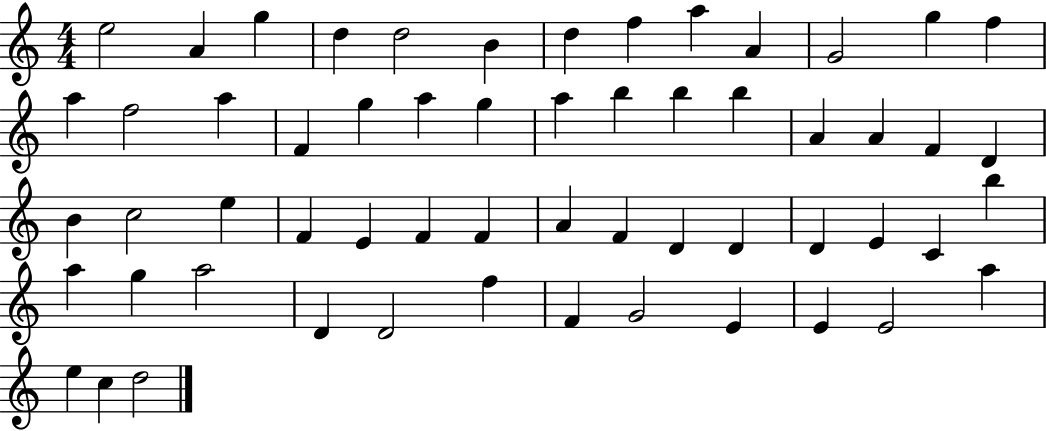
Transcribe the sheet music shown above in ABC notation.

X:1
T:
M:4/4
L:1/8
K:C
e4 A2 g2 | d2 d4 B2 | d2 f2 a2 A2 | G4 g2 f2 |
a2 f4 a2 | F2 g2 a2 g2 | a2 b2 b2 b2 | A2 A2 F2 D2 |
B2 c4 e2 | F2 E2 F2 F2 | A2 F2 D2 D2 | D2 E2 C2 b2 |
a2 g2 a4 | D2 D4 f2 | F2 G4 E2 | E2 E4 a2 |
e2 c2 d4 |]